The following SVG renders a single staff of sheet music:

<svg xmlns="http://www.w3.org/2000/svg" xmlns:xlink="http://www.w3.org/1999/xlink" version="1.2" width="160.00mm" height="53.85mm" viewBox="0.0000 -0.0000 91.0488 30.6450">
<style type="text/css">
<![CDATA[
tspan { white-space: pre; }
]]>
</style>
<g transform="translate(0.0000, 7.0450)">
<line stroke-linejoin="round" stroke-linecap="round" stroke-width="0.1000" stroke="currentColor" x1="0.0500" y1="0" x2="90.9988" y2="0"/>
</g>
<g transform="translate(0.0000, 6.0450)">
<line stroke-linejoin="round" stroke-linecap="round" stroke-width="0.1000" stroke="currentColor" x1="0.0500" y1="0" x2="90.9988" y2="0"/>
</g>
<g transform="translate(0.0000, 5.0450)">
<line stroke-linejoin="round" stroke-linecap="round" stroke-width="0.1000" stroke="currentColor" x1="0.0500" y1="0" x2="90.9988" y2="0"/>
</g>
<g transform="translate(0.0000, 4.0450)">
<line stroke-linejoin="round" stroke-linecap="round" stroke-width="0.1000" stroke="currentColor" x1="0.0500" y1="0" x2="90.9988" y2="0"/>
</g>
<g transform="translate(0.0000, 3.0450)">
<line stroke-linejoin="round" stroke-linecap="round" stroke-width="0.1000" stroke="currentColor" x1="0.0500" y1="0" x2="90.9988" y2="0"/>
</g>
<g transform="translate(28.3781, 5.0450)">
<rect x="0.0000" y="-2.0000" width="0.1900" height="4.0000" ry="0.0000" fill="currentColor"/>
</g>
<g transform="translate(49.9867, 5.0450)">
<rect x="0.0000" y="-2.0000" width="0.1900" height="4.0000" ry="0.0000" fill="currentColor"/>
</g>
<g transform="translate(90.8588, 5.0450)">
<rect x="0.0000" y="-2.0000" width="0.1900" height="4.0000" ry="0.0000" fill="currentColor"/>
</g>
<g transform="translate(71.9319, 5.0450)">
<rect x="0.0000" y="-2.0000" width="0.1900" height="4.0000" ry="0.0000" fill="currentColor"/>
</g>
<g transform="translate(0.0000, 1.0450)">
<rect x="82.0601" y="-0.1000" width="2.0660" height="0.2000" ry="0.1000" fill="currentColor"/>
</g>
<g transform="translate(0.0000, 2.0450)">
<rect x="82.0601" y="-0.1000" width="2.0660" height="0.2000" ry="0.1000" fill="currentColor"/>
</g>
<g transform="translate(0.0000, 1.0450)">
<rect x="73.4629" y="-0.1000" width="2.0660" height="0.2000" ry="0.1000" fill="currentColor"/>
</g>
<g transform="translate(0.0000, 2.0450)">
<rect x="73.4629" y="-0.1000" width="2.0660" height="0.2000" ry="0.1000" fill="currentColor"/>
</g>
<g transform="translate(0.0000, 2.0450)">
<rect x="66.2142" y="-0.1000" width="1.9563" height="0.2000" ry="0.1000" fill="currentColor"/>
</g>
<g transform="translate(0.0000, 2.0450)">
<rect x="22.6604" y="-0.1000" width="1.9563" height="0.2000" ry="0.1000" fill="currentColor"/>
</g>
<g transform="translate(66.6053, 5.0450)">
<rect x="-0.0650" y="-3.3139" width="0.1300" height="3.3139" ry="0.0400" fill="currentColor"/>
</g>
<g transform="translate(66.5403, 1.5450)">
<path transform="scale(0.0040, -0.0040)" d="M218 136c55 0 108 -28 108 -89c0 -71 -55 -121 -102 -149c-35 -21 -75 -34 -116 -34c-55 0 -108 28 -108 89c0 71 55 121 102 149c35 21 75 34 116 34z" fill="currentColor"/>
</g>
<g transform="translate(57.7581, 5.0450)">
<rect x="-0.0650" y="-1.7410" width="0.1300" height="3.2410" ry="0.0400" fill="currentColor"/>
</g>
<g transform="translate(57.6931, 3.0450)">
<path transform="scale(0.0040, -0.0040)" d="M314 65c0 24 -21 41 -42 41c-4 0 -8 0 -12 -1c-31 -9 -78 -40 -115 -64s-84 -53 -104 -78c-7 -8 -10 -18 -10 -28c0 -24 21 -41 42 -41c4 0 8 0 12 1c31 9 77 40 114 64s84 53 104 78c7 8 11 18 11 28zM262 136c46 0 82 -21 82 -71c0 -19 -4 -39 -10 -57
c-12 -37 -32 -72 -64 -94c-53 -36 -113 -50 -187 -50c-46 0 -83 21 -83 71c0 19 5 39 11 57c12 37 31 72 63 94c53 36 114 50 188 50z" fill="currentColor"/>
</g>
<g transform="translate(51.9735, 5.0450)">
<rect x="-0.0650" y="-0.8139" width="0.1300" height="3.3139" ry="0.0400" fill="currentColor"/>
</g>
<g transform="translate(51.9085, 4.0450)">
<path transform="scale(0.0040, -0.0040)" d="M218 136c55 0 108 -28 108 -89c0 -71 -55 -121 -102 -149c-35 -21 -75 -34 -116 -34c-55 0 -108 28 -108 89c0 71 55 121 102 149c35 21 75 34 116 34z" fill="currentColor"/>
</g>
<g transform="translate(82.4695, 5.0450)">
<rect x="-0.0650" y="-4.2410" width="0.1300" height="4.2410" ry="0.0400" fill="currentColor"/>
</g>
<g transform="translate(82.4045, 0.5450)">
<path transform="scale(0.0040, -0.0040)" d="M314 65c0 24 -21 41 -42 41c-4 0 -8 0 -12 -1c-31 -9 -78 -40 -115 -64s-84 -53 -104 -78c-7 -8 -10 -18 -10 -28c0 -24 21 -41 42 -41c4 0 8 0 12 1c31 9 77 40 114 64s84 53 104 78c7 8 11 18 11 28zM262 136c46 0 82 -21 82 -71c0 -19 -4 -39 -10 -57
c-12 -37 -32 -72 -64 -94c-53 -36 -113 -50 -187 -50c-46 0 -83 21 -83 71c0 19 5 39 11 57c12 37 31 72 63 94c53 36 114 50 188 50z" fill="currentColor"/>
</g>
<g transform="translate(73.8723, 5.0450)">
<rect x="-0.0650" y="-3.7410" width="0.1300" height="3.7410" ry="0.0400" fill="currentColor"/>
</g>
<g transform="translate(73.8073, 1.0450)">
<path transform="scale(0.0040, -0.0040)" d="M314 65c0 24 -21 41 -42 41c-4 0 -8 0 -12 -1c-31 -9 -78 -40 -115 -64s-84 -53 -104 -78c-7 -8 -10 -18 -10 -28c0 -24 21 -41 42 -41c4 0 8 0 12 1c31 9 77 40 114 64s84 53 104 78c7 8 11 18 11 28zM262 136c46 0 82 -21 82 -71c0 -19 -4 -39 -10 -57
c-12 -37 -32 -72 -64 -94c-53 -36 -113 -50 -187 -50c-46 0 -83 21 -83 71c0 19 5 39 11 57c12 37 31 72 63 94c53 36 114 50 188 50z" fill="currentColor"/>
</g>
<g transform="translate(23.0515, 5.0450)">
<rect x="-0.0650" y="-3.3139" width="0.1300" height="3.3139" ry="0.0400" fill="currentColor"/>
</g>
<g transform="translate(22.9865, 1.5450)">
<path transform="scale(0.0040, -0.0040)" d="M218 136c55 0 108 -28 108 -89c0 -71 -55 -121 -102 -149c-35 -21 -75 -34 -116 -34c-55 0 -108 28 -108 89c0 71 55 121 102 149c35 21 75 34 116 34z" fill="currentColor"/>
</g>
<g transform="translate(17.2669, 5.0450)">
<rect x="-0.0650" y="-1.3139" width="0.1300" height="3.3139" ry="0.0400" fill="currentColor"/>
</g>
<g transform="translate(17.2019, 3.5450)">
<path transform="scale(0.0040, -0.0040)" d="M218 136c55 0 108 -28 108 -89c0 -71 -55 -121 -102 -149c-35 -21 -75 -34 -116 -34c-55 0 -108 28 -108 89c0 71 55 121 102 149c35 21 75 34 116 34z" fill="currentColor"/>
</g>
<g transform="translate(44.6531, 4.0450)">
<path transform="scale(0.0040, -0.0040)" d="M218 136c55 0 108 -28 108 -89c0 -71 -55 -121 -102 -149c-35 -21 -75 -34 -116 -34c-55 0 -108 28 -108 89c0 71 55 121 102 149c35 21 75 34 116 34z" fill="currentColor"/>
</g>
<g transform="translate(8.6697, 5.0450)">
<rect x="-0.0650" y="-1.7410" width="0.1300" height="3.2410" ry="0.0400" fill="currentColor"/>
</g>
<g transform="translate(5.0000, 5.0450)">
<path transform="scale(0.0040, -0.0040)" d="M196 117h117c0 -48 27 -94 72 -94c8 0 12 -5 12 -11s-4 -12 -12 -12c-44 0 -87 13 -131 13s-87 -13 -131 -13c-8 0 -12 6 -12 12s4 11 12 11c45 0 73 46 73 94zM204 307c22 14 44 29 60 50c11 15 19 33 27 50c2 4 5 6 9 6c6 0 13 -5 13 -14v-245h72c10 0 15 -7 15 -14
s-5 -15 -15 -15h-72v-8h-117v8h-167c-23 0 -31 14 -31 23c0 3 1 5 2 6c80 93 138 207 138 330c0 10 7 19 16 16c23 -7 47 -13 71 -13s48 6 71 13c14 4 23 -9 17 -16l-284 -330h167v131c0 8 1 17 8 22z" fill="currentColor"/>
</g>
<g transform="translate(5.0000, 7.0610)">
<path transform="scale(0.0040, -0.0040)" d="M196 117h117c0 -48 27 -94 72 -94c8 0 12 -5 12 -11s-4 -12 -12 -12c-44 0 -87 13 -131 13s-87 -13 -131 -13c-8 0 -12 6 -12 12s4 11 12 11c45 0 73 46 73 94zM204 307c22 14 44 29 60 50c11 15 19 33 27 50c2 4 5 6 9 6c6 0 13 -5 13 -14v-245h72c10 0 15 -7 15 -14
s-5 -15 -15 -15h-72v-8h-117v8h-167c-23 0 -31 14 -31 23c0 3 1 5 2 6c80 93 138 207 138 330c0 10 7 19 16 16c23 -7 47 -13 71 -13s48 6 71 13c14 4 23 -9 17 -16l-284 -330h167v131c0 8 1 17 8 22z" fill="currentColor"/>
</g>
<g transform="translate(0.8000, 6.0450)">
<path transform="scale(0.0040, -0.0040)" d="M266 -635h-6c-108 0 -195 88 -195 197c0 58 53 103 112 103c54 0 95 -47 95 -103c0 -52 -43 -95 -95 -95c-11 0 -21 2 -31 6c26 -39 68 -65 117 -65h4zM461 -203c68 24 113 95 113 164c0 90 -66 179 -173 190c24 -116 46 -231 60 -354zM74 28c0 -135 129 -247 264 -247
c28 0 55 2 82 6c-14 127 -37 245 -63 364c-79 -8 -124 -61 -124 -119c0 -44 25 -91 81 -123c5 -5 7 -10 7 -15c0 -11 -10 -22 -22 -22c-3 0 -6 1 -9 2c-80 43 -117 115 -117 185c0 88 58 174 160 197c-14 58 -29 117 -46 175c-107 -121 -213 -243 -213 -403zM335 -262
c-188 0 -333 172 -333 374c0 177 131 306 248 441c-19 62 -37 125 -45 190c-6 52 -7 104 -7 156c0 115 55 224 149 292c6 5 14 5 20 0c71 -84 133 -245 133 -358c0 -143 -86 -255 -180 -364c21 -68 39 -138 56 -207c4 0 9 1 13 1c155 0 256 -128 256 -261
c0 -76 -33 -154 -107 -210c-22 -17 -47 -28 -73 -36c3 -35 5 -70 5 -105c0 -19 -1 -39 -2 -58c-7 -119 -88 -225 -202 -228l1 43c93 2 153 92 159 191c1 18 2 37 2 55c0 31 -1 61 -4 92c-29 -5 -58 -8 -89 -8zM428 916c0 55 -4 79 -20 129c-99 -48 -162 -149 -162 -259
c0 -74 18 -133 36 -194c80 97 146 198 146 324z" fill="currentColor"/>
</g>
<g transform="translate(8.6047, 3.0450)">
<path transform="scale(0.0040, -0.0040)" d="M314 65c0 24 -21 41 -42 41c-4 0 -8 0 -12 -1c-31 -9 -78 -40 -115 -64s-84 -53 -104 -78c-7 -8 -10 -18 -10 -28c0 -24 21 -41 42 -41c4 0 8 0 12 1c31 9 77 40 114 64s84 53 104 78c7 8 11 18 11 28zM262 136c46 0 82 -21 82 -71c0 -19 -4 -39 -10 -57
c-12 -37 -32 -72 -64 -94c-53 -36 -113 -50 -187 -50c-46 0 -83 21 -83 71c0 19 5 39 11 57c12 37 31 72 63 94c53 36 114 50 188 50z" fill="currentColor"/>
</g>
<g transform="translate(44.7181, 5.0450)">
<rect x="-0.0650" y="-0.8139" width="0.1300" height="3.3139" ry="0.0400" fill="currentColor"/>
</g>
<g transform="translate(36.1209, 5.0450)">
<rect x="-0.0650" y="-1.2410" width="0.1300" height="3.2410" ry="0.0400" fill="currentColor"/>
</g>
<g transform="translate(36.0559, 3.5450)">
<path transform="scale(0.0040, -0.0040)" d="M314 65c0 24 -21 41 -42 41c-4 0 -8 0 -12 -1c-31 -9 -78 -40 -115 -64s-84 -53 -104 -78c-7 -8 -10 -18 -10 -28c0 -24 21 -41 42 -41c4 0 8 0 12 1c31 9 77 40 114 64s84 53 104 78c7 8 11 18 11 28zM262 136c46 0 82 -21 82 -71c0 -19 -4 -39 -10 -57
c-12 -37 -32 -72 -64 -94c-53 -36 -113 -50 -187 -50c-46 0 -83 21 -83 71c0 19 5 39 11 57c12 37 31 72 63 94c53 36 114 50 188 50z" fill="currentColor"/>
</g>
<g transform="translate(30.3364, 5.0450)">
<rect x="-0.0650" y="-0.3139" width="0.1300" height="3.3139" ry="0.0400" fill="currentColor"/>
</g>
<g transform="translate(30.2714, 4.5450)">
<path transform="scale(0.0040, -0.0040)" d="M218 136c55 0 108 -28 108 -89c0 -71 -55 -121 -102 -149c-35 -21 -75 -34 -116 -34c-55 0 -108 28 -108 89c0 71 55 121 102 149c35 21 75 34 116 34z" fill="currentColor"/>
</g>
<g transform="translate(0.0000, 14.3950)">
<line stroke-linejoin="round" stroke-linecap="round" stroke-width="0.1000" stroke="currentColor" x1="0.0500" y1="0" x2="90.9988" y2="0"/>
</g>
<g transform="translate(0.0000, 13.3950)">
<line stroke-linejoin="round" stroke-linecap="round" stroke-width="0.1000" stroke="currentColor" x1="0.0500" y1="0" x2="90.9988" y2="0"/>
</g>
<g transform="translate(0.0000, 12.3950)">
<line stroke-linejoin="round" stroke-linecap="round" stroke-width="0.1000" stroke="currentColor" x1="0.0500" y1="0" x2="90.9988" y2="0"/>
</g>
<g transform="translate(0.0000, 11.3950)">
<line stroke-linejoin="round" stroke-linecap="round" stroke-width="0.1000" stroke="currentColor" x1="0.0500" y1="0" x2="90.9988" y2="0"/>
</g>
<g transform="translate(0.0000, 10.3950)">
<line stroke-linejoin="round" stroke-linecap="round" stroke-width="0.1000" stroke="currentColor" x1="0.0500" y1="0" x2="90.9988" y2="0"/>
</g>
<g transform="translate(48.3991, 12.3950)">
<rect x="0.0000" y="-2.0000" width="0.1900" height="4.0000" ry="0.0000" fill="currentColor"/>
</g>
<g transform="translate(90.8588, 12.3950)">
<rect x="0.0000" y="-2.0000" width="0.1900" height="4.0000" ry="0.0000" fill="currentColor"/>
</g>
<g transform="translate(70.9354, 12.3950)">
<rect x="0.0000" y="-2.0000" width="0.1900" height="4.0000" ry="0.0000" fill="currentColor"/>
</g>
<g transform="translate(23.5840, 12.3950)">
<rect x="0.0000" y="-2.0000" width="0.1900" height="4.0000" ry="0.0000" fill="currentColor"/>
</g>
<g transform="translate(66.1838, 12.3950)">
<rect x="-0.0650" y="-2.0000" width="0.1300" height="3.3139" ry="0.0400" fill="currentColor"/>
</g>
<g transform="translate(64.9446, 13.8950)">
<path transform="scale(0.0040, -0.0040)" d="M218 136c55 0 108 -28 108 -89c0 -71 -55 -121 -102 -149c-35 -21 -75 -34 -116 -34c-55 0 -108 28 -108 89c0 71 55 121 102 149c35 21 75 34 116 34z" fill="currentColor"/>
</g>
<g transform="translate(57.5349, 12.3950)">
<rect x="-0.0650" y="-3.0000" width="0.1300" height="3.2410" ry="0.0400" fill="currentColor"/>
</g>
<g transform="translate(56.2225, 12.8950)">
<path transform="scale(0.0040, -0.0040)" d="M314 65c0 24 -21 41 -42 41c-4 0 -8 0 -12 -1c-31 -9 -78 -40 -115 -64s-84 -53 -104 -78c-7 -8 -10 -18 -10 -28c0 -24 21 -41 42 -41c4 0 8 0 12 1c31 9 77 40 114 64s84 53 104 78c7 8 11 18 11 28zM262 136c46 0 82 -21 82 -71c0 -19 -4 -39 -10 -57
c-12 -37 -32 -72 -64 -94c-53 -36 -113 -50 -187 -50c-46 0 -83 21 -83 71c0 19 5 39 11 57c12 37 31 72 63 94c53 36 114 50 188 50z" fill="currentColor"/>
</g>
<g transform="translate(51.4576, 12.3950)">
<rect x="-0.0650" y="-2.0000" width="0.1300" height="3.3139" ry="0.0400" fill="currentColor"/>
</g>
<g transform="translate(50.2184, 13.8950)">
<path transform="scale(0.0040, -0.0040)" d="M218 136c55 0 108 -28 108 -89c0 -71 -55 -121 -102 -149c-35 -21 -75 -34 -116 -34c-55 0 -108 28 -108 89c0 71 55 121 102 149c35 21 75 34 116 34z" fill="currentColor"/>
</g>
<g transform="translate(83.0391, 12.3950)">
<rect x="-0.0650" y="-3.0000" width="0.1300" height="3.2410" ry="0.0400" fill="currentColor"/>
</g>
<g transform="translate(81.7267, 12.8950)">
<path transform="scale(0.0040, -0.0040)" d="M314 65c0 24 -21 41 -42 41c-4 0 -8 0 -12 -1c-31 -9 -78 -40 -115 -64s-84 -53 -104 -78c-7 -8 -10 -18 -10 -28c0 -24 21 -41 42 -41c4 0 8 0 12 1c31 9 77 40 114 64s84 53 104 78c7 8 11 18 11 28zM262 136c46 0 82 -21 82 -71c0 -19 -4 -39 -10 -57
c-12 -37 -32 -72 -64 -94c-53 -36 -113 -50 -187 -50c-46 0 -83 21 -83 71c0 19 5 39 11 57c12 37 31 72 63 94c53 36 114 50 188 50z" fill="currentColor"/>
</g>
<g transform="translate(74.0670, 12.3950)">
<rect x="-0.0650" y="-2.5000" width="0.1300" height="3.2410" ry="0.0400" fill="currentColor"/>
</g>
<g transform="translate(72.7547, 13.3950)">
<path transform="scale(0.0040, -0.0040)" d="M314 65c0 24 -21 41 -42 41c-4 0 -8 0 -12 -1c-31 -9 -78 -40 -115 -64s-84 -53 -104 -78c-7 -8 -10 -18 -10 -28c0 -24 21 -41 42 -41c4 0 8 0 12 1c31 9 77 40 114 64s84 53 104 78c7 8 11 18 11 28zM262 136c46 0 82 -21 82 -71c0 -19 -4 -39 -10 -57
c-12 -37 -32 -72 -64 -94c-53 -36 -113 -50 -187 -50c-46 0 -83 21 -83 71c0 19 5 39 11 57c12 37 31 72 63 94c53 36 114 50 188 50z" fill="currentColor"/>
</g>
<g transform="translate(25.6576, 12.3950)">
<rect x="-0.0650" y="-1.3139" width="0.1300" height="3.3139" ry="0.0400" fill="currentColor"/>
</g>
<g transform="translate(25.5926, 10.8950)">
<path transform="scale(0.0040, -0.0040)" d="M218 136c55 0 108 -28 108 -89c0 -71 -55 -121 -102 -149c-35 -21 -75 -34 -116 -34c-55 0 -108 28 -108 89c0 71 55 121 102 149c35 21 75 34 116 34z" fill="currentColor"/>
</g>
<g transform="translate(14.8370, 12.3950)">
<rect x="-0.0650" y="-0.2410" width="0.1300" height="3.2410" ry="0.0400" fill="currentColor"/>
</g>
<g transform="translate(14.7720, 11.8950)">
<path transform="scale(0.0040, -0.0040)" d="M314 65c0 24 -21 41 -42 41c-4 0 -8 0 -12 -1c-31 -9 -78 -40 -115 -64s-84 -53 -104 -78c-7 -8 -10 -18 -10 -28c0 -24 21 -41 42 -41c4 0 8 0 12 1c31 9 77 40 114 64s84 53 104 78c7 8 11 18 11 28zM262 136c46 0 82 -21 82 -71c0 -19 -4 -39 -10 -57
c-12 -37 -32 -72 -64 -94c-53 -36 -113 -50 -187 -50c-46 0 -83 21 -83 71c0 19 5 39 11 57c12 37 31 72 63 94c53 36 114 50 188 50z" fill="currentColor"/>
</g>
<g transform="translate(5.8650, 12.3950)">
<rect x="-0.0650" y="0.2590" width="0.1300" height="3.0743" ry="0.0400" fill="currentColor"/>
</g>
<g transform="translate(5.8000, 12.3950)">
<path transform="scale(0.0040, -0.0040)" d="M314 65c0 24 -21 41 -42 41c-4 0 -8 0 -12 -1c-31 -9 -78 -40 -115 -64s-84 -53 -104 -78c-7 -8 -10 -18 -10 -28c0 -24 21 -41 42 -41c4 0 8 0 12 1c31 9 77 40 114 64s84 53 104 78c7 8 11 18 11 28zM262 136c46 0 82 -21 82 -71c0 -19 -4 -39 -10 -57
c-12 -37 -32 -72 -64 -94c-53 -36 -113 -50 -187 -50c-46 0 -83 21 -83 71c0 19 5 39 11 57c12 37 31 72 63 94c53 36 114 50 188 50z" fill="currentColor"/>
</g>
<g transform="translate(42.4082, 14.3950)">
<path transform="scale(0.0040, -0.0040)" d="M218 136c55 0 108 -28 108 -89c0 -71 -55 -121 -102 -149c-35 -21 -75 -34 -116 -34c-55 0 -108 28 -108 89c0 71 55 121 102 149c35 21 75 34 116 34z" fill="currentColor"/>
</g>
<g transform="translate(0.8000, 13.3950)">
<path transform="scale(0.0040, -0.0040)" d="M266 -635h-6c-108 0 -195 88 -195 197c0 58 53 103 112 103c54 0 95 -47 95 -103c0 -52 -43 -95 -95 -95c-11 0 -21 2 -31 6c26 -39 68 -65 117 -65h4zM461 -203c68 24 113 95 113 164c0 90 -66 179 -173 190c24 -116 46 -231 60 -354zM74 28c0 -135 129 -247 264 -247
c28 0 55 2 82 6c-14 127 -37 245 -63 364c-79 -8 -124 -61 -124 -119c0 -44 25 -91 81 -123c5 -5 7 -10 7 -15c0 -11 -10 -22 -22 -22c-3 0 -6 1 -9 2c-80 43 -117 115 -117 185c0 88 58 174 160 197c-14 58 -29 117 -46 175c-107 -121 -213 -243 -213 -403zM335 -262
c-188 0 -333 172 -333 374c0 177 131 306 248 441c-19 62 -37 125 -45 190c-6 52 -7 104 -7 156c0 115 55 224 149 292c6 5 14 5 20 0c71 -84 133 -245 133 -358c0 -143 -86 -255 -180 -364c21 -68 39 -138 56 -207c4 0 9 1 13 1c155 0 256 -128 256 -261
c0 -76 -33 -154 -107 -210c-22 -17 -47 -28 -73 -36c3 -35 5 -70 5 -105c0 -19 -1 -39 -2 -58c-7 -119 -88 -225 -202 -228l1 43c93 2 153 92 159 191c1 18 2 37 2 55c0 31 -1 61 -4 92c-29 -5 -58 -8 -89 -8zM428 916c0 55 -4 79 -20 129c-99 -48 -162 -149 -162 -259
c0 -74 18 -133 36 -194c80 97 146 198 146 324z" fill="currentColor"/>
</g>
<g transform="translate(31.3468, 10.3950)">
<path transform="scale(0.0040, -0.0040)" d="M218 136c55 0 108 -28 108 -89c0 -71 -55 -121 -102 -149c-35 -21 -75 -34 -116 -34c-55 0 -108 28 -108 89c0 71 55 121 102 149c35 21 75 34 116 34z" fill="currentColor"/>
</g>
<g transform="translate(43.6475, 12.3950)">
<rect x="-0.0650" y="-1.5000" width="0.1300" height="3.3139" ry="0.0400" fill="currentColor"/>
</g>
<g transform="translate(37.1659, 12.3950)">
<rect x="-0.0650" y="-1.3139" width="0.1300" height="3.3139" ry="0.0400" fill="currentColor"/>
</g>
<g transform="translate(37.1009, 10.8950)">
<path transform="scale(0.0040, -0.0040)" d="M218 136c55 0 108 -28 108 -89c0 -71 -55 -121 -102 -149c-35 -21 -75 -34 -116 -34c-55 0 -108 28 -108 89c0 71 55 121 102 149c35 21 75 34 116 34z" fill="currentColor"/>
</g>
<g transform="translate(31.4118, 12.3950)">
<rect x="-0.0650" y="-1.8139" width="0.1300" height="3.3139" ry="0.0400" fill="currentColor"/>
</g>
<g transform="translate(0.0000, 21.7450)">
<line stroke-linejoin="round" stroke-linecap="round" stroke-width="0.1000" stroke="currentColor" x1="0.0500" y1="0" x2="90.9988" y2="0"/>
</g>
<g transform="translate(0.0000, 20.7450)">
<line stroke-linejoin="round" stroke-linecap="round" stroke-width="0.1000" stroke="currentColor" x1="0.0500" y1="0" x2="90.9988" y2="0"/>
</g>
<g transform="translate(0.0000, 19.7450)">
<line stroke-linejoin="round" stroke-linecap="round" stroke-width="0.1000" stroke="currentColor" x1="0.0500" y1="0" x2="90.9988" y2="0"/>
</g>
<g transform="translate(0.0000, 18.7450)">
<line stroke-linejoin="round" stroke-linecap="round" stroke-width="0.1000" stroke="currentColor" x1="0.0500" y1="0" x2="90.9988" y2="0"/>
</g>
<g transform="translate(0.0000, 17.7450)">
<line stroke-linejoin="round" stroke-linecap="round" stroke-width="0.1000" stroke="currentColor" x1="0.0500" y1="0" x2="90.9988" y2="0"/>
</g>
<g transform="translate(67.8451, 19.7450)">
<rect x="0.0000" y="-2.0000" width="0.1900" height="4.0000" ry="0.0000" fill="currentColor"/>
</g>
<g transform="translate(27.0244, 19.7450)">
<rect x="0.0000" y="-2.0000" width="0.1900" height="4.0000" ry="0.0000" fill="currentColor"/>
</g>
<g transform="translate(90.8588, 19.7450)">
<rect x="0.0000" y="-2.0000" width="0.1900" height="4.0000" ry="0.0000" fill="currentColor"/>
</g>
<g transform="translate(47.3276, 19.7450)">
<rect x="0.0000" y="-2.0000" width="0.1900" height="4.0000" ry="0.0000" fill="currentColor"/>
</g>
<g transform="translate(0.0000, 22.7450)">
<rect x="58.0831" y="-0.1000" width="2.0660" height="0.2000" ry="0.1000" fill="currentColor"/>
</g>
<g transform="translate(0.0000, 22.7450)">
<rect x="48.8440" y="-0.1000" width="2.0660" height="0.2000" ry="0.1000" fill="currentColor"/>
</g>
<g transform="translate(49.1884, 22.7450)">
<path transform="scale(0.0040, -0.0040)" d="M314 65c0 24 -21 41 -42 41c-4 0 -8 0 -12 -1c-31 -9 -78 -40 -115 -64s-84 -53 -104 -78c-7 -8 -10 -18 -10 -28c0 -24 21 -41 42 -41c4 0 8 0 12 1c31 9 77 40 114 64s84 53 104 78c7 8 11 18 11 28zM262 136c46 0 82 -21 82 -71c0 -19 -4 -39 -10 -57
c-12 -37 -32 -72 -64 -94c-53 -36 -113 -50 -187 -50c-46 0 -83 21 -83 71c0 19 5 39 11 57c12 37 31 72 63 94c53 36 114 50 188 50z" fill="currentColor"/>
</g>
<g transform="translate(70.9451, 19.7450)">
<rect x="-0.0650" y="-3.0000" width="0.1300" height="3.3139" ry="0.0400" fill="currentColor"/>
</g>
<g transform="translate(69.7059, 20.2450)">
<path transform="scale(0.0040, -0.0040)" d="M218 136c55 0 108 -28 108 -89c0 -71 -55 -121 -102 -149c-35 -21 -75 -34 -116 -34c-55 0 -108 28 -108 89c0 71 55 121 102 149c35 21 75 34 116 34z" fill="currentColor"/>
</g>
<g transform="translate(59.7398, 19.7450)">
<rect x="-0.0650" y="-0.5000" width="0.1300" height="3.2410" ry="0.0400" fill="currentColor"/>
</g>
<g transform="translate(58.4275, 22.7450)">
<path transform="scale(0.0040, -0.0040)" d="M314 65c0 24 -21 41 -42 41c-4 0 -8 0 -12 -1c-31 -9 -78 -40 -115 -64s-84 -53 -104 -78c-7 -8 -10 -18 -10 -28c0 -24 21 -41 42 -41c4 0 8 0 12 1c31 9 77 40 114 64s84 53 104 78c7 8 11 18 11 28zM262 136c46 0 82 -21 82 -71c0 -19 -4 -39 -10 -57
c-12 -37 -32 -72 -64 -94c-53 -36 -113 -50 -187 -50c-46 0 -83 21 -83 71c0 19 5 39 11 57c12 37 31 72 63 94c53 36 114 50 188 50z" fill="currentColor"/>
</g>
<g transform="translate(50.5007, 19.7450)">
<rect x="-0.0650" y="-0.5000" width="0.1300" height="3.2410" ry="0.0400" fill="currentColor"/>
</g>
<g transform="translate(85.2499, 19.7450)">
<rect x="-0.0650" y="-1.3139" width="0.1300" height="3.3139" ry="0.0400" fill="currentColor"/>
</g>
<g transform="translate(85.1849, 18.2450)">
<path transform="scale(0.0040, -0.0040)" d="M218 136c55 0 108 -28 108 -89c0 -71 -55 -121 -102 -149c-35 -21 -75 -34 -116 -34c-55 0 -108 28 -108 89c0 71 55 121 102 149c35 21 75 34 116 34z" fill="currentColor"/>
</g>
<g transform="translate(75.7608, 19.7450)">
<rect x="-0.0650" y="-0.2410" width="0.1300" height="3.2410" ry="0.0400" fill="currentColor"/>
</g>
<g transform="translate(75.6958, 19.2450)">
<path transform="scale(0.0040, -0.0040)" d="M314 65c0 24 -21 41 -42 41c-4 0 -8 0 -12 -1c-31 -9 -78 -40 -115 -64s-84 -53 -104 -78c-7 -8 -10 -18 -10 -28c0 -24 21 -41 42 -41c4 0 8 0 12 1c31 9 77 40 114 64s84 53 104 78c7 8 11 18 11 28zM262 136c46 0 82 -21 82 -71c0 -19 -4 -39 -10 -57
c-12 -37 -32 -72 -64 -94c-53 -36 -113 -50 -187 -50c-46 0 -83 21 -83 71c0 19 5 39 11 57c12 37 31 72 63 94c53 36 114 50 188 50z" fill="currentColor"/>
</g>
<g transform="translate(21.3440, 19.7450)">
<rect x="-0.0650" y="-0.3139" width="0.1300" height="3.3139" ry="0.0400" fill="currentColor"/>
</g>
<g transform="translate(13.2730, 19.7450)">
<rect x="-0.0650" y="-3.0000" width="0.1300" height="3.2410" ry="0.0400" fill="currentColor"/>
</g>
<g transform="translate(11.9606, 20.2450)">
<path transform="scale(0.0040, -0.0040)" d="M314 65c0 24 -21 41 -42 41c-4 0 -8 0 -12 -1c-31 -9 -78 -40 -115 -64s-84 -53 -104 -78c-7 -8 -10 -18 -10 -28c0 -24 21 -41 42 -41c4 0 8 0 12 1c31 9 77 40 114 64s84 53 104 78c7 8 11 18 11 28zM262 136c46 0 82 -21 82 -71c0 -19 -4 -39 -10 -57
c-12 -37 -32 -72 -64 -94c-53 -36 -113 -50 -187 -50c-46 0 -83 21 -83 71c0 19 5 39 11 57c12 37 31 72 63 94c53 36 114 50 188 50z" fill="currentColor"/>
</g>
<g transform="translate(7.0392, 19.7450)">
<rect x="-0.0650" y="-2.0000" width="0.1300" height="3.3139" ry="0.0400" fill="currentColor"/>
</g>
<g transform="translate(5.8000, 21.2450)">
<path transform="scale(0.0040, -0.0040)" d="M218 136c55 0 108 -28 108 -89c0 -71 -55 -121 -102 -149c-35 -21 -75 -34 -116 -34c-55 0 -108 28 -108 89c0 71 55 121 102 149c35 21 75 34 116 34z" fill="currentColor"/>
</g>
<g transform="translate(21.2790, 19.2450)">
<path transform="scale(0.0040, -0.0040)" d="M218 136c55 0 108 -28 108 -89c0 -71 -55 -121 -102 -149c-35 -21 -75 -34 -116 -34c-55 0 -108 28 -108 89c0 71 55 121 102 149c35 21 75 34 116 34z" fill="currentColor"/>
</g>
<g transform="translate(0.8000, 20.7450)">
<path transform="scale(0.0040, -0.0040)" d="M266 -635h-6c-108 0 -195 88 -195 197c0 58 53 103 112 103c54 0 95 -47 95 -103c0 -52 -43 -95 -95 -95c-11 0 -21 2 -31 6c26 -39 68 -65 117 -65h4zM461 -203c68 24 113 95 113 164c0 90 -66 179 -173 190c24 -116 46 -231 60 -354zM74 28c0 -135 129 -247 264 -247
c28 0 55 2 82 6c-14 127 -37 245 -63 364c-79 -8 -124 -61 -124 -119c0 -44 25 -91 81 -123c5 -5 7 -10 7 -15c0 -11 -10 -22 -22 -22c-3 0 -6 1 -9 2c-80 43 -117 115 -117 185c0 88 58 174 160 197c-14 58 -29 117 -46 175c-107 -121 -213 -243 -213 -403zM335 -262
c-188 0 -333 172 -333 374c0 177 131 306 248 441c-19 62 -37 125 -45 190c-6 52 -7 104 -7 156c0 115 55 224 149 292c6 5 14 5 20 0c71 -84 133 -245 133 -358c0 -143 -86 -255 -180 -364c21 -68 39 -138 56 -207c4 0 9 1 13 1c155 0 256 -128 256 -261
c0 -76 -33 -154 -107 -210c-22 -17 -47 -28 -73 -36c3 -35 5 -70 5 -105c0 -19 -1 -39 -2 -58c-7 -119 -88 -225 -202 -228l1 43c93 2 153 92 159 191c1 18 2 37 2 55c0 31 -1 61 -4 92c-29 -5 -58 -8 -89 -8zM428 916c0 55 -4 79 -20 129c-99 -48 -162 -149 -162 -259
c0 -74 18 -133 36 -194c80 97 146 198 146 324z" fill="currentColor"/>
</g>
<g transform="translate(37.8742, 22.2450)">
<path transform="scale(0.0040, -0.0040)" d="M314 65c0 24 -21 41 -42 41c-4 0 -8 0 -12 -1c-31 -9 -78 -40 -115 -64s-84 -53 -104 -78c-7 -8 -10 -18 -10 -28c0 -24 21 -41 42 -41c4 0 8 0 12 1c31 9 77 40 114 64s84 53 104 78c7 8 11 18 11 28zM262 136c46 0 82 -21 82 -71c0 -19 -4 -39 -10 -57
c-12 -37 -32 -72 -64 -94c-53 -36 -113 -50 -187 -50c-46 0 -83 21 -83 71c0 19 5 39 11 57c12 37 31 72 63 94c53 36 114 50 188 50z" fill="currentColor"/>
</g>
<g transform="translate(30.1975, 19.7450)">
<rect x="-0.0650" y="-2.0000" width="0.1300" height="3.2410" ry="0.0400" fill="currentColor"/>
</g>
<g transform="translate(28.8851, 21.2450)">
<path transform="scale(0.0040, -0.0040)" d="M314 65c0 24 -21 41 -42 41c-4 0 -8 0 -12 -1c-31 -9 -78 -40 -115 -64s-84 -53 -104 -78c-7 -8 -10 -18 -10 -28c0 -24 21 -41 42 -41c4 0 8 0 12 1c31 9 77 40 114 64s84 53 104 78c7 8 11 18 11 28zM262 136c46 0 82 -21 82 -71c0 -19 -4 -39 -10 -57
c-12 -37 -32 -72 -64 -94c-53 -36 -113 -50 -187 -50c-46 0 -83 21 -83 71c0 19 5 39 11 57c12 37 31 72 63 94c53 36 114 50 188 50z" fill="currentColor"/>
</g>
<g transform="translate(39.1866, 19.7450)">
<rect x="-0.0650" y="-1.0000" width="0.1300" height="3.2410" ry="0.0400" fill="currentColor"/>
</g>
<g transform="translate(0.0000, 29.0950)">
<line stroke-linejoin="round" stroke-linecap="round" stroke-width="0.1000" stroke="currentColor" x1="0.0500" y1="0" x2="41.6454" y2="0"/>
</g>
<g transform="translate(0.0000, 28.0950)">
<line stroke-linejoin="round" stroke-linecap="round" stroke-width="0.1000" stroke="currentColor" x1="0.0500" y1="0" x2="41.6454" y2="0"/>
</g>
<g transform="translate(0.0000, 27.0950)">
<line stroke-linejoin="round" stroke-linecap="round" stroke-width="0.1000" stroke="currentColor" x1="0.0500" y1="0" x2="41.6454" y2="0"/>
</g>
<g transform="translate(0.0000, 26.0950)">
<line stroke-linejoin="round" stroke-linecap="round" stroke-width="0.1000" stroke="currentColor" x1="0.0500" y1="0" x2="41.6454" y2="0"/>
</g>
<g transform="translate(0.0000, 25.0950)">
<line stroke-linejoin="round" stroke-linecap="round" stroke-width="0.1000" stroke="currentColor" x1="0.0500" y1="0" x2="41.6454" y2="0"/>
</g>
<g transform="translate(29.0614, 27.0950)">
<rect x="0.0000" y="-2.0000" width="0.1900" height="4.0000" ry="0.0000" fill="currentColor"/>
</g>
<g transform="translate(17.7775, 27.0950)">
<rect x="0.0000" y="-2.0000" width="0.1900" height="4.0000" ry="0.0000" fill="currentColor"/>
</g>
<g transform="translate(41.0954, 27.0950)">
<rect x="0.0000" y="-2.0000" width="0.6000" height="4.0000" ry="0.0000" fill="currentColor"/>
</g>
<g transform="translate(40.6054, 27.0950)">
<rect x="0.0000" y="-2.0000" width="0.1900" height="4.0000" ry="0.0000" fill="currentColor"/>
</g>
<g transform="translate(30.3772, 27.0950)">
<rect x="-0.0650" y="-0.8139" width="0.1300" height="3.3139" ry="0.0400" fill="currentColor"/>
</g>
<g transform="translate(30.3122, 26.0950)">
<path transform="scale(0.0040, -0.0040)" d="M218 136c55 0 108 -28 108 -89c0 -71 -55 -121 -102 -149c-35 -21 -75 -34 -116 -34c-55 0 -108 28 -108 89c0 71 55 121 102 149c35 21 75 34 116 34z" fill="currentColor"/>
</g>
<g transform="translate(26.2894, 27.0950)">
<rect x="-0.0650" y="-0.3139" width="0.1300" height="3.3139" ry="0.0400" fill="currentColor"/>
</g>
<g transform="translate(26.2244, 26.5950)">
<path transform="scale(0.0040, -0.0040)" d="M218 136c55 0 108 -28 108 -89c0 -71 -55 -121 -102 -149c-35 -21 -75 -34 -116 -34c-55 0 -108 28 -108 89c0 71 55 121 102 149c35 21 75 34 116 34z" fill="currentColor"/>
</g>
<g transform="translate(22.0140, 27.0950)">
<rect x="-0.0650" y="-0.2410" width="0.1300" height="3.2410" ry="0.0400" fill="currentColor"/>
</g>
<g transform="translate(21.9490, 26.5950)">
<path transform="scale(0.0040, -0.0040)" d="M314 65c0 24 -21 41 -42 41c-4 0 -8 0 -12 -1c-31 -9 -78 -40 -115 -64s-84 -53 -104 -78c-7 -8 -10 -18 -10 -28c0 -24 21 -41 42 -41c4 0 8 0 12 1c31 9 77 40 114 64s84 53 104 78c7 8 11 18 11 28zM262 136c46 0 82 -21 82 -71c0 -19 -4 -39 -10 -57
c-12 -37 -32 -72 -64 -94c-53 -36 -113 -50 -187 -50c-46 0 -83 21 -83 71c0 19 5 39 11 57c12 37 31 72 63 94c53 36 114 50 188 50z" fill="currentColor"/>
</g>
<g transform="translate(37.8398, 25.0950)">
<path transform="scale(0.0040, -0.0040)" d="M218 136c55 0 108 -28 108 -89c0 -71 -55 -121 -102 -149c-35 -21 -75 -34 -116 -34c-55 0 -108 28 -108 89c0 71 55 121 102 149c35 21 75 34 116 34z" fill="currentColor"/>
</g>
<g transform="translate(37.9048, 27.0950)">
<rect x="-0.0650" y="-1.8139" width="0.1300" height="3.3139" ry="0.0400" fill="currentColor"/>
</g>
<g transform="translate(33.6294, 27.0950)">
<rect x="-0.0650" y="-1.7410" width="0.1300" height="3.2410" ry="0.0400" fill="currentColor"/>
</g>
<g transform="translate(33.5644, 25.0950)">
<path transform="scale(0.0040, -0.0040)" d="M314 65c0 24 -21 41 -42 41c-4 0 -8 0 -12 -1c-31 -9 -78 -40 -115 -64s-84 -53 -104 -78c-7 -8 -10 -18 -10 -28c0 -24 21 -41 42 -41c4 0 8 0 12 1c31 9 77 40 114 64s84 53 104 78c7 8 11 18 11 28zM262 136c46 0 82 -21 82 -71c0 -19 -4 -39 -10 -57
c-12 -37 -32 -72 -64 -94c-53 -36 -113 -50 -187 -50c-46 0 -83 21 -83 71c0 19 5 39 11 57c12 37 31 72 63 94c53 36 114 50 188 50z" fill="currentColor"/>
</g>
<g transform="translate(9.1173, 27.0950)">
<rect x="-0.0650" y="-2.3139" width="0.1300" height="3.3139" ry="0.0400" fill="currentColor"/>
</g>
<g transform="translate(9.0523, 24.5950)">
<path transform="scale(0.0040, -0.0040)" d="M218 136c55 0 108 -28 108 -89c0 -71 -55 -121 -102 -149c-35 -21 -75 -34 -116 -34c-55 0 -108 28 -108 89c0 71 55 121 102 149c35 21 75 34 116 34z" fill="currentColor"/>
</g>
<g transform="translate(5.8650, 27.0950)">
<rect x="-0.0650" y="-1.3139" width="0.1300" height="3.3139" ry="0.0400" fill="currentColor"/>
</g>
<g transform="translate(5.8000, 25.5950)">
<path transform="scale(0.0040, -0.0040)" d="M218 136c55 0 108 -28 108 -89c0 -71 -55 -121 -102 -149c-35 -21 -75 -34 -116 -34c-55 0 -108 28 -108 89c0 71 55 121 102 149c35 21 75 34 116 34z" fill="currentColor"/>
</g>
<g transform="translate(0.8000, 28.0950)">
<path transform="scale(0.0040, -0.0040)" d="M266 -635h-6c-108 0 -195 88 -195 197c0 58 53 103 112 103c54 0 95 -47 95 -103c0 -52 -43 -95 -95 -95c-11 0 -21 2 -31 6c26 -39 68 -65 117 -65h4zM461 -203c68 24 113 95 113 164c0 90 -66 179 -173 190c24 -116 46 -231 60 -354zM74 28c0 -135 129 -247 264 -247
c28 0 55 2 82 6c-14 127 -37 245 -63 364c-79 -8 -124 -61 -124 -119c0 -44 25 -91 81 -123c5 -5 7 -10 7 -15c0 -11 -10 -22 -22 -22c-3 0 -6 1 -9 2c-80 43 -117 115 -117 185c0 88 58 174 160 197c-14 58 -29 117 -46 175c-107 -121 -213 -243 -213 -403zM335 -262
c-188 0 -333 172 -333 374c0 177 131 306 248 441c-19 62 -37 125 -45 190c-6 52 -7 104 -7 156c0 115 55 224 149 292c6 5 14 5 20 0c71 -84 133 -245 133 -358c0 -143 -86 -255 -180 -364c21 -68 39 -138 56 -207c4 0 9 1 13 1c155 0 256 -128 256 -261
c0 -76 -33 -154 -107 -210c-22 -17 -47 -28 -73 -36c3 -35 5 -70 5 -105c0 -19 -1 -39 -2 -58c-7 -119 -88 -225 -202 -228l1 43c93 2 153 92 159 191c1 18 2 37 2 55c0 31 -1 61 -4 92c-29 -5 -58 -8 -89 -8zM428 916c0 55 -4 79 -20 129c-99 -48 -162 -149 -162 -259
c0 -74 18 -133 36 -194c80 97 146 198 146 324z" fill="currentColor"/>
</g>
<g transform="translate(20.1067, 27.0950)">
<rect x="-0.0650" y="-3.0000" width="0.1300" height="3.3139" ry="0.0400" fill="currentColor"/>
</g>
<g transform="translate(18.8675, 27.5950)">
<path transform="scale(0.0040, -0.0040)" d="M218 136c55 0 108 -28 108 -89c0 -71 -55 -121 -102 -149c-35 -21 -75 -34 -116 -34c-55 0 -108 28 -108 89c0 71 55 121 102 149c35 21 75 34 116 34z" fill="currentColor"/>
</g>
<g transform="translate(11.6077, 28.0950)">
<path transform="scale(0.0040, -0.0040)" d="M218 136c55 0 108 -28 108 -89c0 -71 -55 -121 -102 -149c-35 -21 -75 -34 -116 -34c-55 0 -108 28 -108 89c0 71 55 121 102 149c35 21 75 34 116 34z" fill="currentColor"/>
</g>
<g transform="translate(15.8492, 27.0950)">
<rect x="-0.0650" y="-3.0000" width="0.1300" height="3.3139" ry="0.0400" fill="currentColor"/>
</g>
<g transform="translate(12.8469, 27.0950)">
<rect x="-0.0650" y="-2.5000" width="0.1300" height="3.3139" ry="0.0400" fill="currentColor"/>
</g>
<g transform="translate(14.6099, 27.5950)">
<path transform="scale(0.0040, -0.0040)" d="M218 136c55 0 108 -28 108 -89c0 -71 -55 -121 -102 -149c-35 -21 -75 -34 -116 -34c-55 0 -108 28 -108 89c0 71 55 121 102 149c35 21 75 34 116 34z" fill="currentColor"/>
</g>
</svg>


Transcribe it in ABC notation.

X:1
T:
M:4/4
L:1/8
K:C
f4 e2 b2 | c2 e4 d2 | d2 f4 b2 | c'4 d'4 |
B4 c4 | e2 f2 e2 E2 | F2 A4 F2 | G4 A4 |
F2 A4 c2 | F4 D4 | C4 C4 | A2 c4 e2 |
e2 g2 G2 A2 | A2 c4 c2 | d2 f4 f2 |]